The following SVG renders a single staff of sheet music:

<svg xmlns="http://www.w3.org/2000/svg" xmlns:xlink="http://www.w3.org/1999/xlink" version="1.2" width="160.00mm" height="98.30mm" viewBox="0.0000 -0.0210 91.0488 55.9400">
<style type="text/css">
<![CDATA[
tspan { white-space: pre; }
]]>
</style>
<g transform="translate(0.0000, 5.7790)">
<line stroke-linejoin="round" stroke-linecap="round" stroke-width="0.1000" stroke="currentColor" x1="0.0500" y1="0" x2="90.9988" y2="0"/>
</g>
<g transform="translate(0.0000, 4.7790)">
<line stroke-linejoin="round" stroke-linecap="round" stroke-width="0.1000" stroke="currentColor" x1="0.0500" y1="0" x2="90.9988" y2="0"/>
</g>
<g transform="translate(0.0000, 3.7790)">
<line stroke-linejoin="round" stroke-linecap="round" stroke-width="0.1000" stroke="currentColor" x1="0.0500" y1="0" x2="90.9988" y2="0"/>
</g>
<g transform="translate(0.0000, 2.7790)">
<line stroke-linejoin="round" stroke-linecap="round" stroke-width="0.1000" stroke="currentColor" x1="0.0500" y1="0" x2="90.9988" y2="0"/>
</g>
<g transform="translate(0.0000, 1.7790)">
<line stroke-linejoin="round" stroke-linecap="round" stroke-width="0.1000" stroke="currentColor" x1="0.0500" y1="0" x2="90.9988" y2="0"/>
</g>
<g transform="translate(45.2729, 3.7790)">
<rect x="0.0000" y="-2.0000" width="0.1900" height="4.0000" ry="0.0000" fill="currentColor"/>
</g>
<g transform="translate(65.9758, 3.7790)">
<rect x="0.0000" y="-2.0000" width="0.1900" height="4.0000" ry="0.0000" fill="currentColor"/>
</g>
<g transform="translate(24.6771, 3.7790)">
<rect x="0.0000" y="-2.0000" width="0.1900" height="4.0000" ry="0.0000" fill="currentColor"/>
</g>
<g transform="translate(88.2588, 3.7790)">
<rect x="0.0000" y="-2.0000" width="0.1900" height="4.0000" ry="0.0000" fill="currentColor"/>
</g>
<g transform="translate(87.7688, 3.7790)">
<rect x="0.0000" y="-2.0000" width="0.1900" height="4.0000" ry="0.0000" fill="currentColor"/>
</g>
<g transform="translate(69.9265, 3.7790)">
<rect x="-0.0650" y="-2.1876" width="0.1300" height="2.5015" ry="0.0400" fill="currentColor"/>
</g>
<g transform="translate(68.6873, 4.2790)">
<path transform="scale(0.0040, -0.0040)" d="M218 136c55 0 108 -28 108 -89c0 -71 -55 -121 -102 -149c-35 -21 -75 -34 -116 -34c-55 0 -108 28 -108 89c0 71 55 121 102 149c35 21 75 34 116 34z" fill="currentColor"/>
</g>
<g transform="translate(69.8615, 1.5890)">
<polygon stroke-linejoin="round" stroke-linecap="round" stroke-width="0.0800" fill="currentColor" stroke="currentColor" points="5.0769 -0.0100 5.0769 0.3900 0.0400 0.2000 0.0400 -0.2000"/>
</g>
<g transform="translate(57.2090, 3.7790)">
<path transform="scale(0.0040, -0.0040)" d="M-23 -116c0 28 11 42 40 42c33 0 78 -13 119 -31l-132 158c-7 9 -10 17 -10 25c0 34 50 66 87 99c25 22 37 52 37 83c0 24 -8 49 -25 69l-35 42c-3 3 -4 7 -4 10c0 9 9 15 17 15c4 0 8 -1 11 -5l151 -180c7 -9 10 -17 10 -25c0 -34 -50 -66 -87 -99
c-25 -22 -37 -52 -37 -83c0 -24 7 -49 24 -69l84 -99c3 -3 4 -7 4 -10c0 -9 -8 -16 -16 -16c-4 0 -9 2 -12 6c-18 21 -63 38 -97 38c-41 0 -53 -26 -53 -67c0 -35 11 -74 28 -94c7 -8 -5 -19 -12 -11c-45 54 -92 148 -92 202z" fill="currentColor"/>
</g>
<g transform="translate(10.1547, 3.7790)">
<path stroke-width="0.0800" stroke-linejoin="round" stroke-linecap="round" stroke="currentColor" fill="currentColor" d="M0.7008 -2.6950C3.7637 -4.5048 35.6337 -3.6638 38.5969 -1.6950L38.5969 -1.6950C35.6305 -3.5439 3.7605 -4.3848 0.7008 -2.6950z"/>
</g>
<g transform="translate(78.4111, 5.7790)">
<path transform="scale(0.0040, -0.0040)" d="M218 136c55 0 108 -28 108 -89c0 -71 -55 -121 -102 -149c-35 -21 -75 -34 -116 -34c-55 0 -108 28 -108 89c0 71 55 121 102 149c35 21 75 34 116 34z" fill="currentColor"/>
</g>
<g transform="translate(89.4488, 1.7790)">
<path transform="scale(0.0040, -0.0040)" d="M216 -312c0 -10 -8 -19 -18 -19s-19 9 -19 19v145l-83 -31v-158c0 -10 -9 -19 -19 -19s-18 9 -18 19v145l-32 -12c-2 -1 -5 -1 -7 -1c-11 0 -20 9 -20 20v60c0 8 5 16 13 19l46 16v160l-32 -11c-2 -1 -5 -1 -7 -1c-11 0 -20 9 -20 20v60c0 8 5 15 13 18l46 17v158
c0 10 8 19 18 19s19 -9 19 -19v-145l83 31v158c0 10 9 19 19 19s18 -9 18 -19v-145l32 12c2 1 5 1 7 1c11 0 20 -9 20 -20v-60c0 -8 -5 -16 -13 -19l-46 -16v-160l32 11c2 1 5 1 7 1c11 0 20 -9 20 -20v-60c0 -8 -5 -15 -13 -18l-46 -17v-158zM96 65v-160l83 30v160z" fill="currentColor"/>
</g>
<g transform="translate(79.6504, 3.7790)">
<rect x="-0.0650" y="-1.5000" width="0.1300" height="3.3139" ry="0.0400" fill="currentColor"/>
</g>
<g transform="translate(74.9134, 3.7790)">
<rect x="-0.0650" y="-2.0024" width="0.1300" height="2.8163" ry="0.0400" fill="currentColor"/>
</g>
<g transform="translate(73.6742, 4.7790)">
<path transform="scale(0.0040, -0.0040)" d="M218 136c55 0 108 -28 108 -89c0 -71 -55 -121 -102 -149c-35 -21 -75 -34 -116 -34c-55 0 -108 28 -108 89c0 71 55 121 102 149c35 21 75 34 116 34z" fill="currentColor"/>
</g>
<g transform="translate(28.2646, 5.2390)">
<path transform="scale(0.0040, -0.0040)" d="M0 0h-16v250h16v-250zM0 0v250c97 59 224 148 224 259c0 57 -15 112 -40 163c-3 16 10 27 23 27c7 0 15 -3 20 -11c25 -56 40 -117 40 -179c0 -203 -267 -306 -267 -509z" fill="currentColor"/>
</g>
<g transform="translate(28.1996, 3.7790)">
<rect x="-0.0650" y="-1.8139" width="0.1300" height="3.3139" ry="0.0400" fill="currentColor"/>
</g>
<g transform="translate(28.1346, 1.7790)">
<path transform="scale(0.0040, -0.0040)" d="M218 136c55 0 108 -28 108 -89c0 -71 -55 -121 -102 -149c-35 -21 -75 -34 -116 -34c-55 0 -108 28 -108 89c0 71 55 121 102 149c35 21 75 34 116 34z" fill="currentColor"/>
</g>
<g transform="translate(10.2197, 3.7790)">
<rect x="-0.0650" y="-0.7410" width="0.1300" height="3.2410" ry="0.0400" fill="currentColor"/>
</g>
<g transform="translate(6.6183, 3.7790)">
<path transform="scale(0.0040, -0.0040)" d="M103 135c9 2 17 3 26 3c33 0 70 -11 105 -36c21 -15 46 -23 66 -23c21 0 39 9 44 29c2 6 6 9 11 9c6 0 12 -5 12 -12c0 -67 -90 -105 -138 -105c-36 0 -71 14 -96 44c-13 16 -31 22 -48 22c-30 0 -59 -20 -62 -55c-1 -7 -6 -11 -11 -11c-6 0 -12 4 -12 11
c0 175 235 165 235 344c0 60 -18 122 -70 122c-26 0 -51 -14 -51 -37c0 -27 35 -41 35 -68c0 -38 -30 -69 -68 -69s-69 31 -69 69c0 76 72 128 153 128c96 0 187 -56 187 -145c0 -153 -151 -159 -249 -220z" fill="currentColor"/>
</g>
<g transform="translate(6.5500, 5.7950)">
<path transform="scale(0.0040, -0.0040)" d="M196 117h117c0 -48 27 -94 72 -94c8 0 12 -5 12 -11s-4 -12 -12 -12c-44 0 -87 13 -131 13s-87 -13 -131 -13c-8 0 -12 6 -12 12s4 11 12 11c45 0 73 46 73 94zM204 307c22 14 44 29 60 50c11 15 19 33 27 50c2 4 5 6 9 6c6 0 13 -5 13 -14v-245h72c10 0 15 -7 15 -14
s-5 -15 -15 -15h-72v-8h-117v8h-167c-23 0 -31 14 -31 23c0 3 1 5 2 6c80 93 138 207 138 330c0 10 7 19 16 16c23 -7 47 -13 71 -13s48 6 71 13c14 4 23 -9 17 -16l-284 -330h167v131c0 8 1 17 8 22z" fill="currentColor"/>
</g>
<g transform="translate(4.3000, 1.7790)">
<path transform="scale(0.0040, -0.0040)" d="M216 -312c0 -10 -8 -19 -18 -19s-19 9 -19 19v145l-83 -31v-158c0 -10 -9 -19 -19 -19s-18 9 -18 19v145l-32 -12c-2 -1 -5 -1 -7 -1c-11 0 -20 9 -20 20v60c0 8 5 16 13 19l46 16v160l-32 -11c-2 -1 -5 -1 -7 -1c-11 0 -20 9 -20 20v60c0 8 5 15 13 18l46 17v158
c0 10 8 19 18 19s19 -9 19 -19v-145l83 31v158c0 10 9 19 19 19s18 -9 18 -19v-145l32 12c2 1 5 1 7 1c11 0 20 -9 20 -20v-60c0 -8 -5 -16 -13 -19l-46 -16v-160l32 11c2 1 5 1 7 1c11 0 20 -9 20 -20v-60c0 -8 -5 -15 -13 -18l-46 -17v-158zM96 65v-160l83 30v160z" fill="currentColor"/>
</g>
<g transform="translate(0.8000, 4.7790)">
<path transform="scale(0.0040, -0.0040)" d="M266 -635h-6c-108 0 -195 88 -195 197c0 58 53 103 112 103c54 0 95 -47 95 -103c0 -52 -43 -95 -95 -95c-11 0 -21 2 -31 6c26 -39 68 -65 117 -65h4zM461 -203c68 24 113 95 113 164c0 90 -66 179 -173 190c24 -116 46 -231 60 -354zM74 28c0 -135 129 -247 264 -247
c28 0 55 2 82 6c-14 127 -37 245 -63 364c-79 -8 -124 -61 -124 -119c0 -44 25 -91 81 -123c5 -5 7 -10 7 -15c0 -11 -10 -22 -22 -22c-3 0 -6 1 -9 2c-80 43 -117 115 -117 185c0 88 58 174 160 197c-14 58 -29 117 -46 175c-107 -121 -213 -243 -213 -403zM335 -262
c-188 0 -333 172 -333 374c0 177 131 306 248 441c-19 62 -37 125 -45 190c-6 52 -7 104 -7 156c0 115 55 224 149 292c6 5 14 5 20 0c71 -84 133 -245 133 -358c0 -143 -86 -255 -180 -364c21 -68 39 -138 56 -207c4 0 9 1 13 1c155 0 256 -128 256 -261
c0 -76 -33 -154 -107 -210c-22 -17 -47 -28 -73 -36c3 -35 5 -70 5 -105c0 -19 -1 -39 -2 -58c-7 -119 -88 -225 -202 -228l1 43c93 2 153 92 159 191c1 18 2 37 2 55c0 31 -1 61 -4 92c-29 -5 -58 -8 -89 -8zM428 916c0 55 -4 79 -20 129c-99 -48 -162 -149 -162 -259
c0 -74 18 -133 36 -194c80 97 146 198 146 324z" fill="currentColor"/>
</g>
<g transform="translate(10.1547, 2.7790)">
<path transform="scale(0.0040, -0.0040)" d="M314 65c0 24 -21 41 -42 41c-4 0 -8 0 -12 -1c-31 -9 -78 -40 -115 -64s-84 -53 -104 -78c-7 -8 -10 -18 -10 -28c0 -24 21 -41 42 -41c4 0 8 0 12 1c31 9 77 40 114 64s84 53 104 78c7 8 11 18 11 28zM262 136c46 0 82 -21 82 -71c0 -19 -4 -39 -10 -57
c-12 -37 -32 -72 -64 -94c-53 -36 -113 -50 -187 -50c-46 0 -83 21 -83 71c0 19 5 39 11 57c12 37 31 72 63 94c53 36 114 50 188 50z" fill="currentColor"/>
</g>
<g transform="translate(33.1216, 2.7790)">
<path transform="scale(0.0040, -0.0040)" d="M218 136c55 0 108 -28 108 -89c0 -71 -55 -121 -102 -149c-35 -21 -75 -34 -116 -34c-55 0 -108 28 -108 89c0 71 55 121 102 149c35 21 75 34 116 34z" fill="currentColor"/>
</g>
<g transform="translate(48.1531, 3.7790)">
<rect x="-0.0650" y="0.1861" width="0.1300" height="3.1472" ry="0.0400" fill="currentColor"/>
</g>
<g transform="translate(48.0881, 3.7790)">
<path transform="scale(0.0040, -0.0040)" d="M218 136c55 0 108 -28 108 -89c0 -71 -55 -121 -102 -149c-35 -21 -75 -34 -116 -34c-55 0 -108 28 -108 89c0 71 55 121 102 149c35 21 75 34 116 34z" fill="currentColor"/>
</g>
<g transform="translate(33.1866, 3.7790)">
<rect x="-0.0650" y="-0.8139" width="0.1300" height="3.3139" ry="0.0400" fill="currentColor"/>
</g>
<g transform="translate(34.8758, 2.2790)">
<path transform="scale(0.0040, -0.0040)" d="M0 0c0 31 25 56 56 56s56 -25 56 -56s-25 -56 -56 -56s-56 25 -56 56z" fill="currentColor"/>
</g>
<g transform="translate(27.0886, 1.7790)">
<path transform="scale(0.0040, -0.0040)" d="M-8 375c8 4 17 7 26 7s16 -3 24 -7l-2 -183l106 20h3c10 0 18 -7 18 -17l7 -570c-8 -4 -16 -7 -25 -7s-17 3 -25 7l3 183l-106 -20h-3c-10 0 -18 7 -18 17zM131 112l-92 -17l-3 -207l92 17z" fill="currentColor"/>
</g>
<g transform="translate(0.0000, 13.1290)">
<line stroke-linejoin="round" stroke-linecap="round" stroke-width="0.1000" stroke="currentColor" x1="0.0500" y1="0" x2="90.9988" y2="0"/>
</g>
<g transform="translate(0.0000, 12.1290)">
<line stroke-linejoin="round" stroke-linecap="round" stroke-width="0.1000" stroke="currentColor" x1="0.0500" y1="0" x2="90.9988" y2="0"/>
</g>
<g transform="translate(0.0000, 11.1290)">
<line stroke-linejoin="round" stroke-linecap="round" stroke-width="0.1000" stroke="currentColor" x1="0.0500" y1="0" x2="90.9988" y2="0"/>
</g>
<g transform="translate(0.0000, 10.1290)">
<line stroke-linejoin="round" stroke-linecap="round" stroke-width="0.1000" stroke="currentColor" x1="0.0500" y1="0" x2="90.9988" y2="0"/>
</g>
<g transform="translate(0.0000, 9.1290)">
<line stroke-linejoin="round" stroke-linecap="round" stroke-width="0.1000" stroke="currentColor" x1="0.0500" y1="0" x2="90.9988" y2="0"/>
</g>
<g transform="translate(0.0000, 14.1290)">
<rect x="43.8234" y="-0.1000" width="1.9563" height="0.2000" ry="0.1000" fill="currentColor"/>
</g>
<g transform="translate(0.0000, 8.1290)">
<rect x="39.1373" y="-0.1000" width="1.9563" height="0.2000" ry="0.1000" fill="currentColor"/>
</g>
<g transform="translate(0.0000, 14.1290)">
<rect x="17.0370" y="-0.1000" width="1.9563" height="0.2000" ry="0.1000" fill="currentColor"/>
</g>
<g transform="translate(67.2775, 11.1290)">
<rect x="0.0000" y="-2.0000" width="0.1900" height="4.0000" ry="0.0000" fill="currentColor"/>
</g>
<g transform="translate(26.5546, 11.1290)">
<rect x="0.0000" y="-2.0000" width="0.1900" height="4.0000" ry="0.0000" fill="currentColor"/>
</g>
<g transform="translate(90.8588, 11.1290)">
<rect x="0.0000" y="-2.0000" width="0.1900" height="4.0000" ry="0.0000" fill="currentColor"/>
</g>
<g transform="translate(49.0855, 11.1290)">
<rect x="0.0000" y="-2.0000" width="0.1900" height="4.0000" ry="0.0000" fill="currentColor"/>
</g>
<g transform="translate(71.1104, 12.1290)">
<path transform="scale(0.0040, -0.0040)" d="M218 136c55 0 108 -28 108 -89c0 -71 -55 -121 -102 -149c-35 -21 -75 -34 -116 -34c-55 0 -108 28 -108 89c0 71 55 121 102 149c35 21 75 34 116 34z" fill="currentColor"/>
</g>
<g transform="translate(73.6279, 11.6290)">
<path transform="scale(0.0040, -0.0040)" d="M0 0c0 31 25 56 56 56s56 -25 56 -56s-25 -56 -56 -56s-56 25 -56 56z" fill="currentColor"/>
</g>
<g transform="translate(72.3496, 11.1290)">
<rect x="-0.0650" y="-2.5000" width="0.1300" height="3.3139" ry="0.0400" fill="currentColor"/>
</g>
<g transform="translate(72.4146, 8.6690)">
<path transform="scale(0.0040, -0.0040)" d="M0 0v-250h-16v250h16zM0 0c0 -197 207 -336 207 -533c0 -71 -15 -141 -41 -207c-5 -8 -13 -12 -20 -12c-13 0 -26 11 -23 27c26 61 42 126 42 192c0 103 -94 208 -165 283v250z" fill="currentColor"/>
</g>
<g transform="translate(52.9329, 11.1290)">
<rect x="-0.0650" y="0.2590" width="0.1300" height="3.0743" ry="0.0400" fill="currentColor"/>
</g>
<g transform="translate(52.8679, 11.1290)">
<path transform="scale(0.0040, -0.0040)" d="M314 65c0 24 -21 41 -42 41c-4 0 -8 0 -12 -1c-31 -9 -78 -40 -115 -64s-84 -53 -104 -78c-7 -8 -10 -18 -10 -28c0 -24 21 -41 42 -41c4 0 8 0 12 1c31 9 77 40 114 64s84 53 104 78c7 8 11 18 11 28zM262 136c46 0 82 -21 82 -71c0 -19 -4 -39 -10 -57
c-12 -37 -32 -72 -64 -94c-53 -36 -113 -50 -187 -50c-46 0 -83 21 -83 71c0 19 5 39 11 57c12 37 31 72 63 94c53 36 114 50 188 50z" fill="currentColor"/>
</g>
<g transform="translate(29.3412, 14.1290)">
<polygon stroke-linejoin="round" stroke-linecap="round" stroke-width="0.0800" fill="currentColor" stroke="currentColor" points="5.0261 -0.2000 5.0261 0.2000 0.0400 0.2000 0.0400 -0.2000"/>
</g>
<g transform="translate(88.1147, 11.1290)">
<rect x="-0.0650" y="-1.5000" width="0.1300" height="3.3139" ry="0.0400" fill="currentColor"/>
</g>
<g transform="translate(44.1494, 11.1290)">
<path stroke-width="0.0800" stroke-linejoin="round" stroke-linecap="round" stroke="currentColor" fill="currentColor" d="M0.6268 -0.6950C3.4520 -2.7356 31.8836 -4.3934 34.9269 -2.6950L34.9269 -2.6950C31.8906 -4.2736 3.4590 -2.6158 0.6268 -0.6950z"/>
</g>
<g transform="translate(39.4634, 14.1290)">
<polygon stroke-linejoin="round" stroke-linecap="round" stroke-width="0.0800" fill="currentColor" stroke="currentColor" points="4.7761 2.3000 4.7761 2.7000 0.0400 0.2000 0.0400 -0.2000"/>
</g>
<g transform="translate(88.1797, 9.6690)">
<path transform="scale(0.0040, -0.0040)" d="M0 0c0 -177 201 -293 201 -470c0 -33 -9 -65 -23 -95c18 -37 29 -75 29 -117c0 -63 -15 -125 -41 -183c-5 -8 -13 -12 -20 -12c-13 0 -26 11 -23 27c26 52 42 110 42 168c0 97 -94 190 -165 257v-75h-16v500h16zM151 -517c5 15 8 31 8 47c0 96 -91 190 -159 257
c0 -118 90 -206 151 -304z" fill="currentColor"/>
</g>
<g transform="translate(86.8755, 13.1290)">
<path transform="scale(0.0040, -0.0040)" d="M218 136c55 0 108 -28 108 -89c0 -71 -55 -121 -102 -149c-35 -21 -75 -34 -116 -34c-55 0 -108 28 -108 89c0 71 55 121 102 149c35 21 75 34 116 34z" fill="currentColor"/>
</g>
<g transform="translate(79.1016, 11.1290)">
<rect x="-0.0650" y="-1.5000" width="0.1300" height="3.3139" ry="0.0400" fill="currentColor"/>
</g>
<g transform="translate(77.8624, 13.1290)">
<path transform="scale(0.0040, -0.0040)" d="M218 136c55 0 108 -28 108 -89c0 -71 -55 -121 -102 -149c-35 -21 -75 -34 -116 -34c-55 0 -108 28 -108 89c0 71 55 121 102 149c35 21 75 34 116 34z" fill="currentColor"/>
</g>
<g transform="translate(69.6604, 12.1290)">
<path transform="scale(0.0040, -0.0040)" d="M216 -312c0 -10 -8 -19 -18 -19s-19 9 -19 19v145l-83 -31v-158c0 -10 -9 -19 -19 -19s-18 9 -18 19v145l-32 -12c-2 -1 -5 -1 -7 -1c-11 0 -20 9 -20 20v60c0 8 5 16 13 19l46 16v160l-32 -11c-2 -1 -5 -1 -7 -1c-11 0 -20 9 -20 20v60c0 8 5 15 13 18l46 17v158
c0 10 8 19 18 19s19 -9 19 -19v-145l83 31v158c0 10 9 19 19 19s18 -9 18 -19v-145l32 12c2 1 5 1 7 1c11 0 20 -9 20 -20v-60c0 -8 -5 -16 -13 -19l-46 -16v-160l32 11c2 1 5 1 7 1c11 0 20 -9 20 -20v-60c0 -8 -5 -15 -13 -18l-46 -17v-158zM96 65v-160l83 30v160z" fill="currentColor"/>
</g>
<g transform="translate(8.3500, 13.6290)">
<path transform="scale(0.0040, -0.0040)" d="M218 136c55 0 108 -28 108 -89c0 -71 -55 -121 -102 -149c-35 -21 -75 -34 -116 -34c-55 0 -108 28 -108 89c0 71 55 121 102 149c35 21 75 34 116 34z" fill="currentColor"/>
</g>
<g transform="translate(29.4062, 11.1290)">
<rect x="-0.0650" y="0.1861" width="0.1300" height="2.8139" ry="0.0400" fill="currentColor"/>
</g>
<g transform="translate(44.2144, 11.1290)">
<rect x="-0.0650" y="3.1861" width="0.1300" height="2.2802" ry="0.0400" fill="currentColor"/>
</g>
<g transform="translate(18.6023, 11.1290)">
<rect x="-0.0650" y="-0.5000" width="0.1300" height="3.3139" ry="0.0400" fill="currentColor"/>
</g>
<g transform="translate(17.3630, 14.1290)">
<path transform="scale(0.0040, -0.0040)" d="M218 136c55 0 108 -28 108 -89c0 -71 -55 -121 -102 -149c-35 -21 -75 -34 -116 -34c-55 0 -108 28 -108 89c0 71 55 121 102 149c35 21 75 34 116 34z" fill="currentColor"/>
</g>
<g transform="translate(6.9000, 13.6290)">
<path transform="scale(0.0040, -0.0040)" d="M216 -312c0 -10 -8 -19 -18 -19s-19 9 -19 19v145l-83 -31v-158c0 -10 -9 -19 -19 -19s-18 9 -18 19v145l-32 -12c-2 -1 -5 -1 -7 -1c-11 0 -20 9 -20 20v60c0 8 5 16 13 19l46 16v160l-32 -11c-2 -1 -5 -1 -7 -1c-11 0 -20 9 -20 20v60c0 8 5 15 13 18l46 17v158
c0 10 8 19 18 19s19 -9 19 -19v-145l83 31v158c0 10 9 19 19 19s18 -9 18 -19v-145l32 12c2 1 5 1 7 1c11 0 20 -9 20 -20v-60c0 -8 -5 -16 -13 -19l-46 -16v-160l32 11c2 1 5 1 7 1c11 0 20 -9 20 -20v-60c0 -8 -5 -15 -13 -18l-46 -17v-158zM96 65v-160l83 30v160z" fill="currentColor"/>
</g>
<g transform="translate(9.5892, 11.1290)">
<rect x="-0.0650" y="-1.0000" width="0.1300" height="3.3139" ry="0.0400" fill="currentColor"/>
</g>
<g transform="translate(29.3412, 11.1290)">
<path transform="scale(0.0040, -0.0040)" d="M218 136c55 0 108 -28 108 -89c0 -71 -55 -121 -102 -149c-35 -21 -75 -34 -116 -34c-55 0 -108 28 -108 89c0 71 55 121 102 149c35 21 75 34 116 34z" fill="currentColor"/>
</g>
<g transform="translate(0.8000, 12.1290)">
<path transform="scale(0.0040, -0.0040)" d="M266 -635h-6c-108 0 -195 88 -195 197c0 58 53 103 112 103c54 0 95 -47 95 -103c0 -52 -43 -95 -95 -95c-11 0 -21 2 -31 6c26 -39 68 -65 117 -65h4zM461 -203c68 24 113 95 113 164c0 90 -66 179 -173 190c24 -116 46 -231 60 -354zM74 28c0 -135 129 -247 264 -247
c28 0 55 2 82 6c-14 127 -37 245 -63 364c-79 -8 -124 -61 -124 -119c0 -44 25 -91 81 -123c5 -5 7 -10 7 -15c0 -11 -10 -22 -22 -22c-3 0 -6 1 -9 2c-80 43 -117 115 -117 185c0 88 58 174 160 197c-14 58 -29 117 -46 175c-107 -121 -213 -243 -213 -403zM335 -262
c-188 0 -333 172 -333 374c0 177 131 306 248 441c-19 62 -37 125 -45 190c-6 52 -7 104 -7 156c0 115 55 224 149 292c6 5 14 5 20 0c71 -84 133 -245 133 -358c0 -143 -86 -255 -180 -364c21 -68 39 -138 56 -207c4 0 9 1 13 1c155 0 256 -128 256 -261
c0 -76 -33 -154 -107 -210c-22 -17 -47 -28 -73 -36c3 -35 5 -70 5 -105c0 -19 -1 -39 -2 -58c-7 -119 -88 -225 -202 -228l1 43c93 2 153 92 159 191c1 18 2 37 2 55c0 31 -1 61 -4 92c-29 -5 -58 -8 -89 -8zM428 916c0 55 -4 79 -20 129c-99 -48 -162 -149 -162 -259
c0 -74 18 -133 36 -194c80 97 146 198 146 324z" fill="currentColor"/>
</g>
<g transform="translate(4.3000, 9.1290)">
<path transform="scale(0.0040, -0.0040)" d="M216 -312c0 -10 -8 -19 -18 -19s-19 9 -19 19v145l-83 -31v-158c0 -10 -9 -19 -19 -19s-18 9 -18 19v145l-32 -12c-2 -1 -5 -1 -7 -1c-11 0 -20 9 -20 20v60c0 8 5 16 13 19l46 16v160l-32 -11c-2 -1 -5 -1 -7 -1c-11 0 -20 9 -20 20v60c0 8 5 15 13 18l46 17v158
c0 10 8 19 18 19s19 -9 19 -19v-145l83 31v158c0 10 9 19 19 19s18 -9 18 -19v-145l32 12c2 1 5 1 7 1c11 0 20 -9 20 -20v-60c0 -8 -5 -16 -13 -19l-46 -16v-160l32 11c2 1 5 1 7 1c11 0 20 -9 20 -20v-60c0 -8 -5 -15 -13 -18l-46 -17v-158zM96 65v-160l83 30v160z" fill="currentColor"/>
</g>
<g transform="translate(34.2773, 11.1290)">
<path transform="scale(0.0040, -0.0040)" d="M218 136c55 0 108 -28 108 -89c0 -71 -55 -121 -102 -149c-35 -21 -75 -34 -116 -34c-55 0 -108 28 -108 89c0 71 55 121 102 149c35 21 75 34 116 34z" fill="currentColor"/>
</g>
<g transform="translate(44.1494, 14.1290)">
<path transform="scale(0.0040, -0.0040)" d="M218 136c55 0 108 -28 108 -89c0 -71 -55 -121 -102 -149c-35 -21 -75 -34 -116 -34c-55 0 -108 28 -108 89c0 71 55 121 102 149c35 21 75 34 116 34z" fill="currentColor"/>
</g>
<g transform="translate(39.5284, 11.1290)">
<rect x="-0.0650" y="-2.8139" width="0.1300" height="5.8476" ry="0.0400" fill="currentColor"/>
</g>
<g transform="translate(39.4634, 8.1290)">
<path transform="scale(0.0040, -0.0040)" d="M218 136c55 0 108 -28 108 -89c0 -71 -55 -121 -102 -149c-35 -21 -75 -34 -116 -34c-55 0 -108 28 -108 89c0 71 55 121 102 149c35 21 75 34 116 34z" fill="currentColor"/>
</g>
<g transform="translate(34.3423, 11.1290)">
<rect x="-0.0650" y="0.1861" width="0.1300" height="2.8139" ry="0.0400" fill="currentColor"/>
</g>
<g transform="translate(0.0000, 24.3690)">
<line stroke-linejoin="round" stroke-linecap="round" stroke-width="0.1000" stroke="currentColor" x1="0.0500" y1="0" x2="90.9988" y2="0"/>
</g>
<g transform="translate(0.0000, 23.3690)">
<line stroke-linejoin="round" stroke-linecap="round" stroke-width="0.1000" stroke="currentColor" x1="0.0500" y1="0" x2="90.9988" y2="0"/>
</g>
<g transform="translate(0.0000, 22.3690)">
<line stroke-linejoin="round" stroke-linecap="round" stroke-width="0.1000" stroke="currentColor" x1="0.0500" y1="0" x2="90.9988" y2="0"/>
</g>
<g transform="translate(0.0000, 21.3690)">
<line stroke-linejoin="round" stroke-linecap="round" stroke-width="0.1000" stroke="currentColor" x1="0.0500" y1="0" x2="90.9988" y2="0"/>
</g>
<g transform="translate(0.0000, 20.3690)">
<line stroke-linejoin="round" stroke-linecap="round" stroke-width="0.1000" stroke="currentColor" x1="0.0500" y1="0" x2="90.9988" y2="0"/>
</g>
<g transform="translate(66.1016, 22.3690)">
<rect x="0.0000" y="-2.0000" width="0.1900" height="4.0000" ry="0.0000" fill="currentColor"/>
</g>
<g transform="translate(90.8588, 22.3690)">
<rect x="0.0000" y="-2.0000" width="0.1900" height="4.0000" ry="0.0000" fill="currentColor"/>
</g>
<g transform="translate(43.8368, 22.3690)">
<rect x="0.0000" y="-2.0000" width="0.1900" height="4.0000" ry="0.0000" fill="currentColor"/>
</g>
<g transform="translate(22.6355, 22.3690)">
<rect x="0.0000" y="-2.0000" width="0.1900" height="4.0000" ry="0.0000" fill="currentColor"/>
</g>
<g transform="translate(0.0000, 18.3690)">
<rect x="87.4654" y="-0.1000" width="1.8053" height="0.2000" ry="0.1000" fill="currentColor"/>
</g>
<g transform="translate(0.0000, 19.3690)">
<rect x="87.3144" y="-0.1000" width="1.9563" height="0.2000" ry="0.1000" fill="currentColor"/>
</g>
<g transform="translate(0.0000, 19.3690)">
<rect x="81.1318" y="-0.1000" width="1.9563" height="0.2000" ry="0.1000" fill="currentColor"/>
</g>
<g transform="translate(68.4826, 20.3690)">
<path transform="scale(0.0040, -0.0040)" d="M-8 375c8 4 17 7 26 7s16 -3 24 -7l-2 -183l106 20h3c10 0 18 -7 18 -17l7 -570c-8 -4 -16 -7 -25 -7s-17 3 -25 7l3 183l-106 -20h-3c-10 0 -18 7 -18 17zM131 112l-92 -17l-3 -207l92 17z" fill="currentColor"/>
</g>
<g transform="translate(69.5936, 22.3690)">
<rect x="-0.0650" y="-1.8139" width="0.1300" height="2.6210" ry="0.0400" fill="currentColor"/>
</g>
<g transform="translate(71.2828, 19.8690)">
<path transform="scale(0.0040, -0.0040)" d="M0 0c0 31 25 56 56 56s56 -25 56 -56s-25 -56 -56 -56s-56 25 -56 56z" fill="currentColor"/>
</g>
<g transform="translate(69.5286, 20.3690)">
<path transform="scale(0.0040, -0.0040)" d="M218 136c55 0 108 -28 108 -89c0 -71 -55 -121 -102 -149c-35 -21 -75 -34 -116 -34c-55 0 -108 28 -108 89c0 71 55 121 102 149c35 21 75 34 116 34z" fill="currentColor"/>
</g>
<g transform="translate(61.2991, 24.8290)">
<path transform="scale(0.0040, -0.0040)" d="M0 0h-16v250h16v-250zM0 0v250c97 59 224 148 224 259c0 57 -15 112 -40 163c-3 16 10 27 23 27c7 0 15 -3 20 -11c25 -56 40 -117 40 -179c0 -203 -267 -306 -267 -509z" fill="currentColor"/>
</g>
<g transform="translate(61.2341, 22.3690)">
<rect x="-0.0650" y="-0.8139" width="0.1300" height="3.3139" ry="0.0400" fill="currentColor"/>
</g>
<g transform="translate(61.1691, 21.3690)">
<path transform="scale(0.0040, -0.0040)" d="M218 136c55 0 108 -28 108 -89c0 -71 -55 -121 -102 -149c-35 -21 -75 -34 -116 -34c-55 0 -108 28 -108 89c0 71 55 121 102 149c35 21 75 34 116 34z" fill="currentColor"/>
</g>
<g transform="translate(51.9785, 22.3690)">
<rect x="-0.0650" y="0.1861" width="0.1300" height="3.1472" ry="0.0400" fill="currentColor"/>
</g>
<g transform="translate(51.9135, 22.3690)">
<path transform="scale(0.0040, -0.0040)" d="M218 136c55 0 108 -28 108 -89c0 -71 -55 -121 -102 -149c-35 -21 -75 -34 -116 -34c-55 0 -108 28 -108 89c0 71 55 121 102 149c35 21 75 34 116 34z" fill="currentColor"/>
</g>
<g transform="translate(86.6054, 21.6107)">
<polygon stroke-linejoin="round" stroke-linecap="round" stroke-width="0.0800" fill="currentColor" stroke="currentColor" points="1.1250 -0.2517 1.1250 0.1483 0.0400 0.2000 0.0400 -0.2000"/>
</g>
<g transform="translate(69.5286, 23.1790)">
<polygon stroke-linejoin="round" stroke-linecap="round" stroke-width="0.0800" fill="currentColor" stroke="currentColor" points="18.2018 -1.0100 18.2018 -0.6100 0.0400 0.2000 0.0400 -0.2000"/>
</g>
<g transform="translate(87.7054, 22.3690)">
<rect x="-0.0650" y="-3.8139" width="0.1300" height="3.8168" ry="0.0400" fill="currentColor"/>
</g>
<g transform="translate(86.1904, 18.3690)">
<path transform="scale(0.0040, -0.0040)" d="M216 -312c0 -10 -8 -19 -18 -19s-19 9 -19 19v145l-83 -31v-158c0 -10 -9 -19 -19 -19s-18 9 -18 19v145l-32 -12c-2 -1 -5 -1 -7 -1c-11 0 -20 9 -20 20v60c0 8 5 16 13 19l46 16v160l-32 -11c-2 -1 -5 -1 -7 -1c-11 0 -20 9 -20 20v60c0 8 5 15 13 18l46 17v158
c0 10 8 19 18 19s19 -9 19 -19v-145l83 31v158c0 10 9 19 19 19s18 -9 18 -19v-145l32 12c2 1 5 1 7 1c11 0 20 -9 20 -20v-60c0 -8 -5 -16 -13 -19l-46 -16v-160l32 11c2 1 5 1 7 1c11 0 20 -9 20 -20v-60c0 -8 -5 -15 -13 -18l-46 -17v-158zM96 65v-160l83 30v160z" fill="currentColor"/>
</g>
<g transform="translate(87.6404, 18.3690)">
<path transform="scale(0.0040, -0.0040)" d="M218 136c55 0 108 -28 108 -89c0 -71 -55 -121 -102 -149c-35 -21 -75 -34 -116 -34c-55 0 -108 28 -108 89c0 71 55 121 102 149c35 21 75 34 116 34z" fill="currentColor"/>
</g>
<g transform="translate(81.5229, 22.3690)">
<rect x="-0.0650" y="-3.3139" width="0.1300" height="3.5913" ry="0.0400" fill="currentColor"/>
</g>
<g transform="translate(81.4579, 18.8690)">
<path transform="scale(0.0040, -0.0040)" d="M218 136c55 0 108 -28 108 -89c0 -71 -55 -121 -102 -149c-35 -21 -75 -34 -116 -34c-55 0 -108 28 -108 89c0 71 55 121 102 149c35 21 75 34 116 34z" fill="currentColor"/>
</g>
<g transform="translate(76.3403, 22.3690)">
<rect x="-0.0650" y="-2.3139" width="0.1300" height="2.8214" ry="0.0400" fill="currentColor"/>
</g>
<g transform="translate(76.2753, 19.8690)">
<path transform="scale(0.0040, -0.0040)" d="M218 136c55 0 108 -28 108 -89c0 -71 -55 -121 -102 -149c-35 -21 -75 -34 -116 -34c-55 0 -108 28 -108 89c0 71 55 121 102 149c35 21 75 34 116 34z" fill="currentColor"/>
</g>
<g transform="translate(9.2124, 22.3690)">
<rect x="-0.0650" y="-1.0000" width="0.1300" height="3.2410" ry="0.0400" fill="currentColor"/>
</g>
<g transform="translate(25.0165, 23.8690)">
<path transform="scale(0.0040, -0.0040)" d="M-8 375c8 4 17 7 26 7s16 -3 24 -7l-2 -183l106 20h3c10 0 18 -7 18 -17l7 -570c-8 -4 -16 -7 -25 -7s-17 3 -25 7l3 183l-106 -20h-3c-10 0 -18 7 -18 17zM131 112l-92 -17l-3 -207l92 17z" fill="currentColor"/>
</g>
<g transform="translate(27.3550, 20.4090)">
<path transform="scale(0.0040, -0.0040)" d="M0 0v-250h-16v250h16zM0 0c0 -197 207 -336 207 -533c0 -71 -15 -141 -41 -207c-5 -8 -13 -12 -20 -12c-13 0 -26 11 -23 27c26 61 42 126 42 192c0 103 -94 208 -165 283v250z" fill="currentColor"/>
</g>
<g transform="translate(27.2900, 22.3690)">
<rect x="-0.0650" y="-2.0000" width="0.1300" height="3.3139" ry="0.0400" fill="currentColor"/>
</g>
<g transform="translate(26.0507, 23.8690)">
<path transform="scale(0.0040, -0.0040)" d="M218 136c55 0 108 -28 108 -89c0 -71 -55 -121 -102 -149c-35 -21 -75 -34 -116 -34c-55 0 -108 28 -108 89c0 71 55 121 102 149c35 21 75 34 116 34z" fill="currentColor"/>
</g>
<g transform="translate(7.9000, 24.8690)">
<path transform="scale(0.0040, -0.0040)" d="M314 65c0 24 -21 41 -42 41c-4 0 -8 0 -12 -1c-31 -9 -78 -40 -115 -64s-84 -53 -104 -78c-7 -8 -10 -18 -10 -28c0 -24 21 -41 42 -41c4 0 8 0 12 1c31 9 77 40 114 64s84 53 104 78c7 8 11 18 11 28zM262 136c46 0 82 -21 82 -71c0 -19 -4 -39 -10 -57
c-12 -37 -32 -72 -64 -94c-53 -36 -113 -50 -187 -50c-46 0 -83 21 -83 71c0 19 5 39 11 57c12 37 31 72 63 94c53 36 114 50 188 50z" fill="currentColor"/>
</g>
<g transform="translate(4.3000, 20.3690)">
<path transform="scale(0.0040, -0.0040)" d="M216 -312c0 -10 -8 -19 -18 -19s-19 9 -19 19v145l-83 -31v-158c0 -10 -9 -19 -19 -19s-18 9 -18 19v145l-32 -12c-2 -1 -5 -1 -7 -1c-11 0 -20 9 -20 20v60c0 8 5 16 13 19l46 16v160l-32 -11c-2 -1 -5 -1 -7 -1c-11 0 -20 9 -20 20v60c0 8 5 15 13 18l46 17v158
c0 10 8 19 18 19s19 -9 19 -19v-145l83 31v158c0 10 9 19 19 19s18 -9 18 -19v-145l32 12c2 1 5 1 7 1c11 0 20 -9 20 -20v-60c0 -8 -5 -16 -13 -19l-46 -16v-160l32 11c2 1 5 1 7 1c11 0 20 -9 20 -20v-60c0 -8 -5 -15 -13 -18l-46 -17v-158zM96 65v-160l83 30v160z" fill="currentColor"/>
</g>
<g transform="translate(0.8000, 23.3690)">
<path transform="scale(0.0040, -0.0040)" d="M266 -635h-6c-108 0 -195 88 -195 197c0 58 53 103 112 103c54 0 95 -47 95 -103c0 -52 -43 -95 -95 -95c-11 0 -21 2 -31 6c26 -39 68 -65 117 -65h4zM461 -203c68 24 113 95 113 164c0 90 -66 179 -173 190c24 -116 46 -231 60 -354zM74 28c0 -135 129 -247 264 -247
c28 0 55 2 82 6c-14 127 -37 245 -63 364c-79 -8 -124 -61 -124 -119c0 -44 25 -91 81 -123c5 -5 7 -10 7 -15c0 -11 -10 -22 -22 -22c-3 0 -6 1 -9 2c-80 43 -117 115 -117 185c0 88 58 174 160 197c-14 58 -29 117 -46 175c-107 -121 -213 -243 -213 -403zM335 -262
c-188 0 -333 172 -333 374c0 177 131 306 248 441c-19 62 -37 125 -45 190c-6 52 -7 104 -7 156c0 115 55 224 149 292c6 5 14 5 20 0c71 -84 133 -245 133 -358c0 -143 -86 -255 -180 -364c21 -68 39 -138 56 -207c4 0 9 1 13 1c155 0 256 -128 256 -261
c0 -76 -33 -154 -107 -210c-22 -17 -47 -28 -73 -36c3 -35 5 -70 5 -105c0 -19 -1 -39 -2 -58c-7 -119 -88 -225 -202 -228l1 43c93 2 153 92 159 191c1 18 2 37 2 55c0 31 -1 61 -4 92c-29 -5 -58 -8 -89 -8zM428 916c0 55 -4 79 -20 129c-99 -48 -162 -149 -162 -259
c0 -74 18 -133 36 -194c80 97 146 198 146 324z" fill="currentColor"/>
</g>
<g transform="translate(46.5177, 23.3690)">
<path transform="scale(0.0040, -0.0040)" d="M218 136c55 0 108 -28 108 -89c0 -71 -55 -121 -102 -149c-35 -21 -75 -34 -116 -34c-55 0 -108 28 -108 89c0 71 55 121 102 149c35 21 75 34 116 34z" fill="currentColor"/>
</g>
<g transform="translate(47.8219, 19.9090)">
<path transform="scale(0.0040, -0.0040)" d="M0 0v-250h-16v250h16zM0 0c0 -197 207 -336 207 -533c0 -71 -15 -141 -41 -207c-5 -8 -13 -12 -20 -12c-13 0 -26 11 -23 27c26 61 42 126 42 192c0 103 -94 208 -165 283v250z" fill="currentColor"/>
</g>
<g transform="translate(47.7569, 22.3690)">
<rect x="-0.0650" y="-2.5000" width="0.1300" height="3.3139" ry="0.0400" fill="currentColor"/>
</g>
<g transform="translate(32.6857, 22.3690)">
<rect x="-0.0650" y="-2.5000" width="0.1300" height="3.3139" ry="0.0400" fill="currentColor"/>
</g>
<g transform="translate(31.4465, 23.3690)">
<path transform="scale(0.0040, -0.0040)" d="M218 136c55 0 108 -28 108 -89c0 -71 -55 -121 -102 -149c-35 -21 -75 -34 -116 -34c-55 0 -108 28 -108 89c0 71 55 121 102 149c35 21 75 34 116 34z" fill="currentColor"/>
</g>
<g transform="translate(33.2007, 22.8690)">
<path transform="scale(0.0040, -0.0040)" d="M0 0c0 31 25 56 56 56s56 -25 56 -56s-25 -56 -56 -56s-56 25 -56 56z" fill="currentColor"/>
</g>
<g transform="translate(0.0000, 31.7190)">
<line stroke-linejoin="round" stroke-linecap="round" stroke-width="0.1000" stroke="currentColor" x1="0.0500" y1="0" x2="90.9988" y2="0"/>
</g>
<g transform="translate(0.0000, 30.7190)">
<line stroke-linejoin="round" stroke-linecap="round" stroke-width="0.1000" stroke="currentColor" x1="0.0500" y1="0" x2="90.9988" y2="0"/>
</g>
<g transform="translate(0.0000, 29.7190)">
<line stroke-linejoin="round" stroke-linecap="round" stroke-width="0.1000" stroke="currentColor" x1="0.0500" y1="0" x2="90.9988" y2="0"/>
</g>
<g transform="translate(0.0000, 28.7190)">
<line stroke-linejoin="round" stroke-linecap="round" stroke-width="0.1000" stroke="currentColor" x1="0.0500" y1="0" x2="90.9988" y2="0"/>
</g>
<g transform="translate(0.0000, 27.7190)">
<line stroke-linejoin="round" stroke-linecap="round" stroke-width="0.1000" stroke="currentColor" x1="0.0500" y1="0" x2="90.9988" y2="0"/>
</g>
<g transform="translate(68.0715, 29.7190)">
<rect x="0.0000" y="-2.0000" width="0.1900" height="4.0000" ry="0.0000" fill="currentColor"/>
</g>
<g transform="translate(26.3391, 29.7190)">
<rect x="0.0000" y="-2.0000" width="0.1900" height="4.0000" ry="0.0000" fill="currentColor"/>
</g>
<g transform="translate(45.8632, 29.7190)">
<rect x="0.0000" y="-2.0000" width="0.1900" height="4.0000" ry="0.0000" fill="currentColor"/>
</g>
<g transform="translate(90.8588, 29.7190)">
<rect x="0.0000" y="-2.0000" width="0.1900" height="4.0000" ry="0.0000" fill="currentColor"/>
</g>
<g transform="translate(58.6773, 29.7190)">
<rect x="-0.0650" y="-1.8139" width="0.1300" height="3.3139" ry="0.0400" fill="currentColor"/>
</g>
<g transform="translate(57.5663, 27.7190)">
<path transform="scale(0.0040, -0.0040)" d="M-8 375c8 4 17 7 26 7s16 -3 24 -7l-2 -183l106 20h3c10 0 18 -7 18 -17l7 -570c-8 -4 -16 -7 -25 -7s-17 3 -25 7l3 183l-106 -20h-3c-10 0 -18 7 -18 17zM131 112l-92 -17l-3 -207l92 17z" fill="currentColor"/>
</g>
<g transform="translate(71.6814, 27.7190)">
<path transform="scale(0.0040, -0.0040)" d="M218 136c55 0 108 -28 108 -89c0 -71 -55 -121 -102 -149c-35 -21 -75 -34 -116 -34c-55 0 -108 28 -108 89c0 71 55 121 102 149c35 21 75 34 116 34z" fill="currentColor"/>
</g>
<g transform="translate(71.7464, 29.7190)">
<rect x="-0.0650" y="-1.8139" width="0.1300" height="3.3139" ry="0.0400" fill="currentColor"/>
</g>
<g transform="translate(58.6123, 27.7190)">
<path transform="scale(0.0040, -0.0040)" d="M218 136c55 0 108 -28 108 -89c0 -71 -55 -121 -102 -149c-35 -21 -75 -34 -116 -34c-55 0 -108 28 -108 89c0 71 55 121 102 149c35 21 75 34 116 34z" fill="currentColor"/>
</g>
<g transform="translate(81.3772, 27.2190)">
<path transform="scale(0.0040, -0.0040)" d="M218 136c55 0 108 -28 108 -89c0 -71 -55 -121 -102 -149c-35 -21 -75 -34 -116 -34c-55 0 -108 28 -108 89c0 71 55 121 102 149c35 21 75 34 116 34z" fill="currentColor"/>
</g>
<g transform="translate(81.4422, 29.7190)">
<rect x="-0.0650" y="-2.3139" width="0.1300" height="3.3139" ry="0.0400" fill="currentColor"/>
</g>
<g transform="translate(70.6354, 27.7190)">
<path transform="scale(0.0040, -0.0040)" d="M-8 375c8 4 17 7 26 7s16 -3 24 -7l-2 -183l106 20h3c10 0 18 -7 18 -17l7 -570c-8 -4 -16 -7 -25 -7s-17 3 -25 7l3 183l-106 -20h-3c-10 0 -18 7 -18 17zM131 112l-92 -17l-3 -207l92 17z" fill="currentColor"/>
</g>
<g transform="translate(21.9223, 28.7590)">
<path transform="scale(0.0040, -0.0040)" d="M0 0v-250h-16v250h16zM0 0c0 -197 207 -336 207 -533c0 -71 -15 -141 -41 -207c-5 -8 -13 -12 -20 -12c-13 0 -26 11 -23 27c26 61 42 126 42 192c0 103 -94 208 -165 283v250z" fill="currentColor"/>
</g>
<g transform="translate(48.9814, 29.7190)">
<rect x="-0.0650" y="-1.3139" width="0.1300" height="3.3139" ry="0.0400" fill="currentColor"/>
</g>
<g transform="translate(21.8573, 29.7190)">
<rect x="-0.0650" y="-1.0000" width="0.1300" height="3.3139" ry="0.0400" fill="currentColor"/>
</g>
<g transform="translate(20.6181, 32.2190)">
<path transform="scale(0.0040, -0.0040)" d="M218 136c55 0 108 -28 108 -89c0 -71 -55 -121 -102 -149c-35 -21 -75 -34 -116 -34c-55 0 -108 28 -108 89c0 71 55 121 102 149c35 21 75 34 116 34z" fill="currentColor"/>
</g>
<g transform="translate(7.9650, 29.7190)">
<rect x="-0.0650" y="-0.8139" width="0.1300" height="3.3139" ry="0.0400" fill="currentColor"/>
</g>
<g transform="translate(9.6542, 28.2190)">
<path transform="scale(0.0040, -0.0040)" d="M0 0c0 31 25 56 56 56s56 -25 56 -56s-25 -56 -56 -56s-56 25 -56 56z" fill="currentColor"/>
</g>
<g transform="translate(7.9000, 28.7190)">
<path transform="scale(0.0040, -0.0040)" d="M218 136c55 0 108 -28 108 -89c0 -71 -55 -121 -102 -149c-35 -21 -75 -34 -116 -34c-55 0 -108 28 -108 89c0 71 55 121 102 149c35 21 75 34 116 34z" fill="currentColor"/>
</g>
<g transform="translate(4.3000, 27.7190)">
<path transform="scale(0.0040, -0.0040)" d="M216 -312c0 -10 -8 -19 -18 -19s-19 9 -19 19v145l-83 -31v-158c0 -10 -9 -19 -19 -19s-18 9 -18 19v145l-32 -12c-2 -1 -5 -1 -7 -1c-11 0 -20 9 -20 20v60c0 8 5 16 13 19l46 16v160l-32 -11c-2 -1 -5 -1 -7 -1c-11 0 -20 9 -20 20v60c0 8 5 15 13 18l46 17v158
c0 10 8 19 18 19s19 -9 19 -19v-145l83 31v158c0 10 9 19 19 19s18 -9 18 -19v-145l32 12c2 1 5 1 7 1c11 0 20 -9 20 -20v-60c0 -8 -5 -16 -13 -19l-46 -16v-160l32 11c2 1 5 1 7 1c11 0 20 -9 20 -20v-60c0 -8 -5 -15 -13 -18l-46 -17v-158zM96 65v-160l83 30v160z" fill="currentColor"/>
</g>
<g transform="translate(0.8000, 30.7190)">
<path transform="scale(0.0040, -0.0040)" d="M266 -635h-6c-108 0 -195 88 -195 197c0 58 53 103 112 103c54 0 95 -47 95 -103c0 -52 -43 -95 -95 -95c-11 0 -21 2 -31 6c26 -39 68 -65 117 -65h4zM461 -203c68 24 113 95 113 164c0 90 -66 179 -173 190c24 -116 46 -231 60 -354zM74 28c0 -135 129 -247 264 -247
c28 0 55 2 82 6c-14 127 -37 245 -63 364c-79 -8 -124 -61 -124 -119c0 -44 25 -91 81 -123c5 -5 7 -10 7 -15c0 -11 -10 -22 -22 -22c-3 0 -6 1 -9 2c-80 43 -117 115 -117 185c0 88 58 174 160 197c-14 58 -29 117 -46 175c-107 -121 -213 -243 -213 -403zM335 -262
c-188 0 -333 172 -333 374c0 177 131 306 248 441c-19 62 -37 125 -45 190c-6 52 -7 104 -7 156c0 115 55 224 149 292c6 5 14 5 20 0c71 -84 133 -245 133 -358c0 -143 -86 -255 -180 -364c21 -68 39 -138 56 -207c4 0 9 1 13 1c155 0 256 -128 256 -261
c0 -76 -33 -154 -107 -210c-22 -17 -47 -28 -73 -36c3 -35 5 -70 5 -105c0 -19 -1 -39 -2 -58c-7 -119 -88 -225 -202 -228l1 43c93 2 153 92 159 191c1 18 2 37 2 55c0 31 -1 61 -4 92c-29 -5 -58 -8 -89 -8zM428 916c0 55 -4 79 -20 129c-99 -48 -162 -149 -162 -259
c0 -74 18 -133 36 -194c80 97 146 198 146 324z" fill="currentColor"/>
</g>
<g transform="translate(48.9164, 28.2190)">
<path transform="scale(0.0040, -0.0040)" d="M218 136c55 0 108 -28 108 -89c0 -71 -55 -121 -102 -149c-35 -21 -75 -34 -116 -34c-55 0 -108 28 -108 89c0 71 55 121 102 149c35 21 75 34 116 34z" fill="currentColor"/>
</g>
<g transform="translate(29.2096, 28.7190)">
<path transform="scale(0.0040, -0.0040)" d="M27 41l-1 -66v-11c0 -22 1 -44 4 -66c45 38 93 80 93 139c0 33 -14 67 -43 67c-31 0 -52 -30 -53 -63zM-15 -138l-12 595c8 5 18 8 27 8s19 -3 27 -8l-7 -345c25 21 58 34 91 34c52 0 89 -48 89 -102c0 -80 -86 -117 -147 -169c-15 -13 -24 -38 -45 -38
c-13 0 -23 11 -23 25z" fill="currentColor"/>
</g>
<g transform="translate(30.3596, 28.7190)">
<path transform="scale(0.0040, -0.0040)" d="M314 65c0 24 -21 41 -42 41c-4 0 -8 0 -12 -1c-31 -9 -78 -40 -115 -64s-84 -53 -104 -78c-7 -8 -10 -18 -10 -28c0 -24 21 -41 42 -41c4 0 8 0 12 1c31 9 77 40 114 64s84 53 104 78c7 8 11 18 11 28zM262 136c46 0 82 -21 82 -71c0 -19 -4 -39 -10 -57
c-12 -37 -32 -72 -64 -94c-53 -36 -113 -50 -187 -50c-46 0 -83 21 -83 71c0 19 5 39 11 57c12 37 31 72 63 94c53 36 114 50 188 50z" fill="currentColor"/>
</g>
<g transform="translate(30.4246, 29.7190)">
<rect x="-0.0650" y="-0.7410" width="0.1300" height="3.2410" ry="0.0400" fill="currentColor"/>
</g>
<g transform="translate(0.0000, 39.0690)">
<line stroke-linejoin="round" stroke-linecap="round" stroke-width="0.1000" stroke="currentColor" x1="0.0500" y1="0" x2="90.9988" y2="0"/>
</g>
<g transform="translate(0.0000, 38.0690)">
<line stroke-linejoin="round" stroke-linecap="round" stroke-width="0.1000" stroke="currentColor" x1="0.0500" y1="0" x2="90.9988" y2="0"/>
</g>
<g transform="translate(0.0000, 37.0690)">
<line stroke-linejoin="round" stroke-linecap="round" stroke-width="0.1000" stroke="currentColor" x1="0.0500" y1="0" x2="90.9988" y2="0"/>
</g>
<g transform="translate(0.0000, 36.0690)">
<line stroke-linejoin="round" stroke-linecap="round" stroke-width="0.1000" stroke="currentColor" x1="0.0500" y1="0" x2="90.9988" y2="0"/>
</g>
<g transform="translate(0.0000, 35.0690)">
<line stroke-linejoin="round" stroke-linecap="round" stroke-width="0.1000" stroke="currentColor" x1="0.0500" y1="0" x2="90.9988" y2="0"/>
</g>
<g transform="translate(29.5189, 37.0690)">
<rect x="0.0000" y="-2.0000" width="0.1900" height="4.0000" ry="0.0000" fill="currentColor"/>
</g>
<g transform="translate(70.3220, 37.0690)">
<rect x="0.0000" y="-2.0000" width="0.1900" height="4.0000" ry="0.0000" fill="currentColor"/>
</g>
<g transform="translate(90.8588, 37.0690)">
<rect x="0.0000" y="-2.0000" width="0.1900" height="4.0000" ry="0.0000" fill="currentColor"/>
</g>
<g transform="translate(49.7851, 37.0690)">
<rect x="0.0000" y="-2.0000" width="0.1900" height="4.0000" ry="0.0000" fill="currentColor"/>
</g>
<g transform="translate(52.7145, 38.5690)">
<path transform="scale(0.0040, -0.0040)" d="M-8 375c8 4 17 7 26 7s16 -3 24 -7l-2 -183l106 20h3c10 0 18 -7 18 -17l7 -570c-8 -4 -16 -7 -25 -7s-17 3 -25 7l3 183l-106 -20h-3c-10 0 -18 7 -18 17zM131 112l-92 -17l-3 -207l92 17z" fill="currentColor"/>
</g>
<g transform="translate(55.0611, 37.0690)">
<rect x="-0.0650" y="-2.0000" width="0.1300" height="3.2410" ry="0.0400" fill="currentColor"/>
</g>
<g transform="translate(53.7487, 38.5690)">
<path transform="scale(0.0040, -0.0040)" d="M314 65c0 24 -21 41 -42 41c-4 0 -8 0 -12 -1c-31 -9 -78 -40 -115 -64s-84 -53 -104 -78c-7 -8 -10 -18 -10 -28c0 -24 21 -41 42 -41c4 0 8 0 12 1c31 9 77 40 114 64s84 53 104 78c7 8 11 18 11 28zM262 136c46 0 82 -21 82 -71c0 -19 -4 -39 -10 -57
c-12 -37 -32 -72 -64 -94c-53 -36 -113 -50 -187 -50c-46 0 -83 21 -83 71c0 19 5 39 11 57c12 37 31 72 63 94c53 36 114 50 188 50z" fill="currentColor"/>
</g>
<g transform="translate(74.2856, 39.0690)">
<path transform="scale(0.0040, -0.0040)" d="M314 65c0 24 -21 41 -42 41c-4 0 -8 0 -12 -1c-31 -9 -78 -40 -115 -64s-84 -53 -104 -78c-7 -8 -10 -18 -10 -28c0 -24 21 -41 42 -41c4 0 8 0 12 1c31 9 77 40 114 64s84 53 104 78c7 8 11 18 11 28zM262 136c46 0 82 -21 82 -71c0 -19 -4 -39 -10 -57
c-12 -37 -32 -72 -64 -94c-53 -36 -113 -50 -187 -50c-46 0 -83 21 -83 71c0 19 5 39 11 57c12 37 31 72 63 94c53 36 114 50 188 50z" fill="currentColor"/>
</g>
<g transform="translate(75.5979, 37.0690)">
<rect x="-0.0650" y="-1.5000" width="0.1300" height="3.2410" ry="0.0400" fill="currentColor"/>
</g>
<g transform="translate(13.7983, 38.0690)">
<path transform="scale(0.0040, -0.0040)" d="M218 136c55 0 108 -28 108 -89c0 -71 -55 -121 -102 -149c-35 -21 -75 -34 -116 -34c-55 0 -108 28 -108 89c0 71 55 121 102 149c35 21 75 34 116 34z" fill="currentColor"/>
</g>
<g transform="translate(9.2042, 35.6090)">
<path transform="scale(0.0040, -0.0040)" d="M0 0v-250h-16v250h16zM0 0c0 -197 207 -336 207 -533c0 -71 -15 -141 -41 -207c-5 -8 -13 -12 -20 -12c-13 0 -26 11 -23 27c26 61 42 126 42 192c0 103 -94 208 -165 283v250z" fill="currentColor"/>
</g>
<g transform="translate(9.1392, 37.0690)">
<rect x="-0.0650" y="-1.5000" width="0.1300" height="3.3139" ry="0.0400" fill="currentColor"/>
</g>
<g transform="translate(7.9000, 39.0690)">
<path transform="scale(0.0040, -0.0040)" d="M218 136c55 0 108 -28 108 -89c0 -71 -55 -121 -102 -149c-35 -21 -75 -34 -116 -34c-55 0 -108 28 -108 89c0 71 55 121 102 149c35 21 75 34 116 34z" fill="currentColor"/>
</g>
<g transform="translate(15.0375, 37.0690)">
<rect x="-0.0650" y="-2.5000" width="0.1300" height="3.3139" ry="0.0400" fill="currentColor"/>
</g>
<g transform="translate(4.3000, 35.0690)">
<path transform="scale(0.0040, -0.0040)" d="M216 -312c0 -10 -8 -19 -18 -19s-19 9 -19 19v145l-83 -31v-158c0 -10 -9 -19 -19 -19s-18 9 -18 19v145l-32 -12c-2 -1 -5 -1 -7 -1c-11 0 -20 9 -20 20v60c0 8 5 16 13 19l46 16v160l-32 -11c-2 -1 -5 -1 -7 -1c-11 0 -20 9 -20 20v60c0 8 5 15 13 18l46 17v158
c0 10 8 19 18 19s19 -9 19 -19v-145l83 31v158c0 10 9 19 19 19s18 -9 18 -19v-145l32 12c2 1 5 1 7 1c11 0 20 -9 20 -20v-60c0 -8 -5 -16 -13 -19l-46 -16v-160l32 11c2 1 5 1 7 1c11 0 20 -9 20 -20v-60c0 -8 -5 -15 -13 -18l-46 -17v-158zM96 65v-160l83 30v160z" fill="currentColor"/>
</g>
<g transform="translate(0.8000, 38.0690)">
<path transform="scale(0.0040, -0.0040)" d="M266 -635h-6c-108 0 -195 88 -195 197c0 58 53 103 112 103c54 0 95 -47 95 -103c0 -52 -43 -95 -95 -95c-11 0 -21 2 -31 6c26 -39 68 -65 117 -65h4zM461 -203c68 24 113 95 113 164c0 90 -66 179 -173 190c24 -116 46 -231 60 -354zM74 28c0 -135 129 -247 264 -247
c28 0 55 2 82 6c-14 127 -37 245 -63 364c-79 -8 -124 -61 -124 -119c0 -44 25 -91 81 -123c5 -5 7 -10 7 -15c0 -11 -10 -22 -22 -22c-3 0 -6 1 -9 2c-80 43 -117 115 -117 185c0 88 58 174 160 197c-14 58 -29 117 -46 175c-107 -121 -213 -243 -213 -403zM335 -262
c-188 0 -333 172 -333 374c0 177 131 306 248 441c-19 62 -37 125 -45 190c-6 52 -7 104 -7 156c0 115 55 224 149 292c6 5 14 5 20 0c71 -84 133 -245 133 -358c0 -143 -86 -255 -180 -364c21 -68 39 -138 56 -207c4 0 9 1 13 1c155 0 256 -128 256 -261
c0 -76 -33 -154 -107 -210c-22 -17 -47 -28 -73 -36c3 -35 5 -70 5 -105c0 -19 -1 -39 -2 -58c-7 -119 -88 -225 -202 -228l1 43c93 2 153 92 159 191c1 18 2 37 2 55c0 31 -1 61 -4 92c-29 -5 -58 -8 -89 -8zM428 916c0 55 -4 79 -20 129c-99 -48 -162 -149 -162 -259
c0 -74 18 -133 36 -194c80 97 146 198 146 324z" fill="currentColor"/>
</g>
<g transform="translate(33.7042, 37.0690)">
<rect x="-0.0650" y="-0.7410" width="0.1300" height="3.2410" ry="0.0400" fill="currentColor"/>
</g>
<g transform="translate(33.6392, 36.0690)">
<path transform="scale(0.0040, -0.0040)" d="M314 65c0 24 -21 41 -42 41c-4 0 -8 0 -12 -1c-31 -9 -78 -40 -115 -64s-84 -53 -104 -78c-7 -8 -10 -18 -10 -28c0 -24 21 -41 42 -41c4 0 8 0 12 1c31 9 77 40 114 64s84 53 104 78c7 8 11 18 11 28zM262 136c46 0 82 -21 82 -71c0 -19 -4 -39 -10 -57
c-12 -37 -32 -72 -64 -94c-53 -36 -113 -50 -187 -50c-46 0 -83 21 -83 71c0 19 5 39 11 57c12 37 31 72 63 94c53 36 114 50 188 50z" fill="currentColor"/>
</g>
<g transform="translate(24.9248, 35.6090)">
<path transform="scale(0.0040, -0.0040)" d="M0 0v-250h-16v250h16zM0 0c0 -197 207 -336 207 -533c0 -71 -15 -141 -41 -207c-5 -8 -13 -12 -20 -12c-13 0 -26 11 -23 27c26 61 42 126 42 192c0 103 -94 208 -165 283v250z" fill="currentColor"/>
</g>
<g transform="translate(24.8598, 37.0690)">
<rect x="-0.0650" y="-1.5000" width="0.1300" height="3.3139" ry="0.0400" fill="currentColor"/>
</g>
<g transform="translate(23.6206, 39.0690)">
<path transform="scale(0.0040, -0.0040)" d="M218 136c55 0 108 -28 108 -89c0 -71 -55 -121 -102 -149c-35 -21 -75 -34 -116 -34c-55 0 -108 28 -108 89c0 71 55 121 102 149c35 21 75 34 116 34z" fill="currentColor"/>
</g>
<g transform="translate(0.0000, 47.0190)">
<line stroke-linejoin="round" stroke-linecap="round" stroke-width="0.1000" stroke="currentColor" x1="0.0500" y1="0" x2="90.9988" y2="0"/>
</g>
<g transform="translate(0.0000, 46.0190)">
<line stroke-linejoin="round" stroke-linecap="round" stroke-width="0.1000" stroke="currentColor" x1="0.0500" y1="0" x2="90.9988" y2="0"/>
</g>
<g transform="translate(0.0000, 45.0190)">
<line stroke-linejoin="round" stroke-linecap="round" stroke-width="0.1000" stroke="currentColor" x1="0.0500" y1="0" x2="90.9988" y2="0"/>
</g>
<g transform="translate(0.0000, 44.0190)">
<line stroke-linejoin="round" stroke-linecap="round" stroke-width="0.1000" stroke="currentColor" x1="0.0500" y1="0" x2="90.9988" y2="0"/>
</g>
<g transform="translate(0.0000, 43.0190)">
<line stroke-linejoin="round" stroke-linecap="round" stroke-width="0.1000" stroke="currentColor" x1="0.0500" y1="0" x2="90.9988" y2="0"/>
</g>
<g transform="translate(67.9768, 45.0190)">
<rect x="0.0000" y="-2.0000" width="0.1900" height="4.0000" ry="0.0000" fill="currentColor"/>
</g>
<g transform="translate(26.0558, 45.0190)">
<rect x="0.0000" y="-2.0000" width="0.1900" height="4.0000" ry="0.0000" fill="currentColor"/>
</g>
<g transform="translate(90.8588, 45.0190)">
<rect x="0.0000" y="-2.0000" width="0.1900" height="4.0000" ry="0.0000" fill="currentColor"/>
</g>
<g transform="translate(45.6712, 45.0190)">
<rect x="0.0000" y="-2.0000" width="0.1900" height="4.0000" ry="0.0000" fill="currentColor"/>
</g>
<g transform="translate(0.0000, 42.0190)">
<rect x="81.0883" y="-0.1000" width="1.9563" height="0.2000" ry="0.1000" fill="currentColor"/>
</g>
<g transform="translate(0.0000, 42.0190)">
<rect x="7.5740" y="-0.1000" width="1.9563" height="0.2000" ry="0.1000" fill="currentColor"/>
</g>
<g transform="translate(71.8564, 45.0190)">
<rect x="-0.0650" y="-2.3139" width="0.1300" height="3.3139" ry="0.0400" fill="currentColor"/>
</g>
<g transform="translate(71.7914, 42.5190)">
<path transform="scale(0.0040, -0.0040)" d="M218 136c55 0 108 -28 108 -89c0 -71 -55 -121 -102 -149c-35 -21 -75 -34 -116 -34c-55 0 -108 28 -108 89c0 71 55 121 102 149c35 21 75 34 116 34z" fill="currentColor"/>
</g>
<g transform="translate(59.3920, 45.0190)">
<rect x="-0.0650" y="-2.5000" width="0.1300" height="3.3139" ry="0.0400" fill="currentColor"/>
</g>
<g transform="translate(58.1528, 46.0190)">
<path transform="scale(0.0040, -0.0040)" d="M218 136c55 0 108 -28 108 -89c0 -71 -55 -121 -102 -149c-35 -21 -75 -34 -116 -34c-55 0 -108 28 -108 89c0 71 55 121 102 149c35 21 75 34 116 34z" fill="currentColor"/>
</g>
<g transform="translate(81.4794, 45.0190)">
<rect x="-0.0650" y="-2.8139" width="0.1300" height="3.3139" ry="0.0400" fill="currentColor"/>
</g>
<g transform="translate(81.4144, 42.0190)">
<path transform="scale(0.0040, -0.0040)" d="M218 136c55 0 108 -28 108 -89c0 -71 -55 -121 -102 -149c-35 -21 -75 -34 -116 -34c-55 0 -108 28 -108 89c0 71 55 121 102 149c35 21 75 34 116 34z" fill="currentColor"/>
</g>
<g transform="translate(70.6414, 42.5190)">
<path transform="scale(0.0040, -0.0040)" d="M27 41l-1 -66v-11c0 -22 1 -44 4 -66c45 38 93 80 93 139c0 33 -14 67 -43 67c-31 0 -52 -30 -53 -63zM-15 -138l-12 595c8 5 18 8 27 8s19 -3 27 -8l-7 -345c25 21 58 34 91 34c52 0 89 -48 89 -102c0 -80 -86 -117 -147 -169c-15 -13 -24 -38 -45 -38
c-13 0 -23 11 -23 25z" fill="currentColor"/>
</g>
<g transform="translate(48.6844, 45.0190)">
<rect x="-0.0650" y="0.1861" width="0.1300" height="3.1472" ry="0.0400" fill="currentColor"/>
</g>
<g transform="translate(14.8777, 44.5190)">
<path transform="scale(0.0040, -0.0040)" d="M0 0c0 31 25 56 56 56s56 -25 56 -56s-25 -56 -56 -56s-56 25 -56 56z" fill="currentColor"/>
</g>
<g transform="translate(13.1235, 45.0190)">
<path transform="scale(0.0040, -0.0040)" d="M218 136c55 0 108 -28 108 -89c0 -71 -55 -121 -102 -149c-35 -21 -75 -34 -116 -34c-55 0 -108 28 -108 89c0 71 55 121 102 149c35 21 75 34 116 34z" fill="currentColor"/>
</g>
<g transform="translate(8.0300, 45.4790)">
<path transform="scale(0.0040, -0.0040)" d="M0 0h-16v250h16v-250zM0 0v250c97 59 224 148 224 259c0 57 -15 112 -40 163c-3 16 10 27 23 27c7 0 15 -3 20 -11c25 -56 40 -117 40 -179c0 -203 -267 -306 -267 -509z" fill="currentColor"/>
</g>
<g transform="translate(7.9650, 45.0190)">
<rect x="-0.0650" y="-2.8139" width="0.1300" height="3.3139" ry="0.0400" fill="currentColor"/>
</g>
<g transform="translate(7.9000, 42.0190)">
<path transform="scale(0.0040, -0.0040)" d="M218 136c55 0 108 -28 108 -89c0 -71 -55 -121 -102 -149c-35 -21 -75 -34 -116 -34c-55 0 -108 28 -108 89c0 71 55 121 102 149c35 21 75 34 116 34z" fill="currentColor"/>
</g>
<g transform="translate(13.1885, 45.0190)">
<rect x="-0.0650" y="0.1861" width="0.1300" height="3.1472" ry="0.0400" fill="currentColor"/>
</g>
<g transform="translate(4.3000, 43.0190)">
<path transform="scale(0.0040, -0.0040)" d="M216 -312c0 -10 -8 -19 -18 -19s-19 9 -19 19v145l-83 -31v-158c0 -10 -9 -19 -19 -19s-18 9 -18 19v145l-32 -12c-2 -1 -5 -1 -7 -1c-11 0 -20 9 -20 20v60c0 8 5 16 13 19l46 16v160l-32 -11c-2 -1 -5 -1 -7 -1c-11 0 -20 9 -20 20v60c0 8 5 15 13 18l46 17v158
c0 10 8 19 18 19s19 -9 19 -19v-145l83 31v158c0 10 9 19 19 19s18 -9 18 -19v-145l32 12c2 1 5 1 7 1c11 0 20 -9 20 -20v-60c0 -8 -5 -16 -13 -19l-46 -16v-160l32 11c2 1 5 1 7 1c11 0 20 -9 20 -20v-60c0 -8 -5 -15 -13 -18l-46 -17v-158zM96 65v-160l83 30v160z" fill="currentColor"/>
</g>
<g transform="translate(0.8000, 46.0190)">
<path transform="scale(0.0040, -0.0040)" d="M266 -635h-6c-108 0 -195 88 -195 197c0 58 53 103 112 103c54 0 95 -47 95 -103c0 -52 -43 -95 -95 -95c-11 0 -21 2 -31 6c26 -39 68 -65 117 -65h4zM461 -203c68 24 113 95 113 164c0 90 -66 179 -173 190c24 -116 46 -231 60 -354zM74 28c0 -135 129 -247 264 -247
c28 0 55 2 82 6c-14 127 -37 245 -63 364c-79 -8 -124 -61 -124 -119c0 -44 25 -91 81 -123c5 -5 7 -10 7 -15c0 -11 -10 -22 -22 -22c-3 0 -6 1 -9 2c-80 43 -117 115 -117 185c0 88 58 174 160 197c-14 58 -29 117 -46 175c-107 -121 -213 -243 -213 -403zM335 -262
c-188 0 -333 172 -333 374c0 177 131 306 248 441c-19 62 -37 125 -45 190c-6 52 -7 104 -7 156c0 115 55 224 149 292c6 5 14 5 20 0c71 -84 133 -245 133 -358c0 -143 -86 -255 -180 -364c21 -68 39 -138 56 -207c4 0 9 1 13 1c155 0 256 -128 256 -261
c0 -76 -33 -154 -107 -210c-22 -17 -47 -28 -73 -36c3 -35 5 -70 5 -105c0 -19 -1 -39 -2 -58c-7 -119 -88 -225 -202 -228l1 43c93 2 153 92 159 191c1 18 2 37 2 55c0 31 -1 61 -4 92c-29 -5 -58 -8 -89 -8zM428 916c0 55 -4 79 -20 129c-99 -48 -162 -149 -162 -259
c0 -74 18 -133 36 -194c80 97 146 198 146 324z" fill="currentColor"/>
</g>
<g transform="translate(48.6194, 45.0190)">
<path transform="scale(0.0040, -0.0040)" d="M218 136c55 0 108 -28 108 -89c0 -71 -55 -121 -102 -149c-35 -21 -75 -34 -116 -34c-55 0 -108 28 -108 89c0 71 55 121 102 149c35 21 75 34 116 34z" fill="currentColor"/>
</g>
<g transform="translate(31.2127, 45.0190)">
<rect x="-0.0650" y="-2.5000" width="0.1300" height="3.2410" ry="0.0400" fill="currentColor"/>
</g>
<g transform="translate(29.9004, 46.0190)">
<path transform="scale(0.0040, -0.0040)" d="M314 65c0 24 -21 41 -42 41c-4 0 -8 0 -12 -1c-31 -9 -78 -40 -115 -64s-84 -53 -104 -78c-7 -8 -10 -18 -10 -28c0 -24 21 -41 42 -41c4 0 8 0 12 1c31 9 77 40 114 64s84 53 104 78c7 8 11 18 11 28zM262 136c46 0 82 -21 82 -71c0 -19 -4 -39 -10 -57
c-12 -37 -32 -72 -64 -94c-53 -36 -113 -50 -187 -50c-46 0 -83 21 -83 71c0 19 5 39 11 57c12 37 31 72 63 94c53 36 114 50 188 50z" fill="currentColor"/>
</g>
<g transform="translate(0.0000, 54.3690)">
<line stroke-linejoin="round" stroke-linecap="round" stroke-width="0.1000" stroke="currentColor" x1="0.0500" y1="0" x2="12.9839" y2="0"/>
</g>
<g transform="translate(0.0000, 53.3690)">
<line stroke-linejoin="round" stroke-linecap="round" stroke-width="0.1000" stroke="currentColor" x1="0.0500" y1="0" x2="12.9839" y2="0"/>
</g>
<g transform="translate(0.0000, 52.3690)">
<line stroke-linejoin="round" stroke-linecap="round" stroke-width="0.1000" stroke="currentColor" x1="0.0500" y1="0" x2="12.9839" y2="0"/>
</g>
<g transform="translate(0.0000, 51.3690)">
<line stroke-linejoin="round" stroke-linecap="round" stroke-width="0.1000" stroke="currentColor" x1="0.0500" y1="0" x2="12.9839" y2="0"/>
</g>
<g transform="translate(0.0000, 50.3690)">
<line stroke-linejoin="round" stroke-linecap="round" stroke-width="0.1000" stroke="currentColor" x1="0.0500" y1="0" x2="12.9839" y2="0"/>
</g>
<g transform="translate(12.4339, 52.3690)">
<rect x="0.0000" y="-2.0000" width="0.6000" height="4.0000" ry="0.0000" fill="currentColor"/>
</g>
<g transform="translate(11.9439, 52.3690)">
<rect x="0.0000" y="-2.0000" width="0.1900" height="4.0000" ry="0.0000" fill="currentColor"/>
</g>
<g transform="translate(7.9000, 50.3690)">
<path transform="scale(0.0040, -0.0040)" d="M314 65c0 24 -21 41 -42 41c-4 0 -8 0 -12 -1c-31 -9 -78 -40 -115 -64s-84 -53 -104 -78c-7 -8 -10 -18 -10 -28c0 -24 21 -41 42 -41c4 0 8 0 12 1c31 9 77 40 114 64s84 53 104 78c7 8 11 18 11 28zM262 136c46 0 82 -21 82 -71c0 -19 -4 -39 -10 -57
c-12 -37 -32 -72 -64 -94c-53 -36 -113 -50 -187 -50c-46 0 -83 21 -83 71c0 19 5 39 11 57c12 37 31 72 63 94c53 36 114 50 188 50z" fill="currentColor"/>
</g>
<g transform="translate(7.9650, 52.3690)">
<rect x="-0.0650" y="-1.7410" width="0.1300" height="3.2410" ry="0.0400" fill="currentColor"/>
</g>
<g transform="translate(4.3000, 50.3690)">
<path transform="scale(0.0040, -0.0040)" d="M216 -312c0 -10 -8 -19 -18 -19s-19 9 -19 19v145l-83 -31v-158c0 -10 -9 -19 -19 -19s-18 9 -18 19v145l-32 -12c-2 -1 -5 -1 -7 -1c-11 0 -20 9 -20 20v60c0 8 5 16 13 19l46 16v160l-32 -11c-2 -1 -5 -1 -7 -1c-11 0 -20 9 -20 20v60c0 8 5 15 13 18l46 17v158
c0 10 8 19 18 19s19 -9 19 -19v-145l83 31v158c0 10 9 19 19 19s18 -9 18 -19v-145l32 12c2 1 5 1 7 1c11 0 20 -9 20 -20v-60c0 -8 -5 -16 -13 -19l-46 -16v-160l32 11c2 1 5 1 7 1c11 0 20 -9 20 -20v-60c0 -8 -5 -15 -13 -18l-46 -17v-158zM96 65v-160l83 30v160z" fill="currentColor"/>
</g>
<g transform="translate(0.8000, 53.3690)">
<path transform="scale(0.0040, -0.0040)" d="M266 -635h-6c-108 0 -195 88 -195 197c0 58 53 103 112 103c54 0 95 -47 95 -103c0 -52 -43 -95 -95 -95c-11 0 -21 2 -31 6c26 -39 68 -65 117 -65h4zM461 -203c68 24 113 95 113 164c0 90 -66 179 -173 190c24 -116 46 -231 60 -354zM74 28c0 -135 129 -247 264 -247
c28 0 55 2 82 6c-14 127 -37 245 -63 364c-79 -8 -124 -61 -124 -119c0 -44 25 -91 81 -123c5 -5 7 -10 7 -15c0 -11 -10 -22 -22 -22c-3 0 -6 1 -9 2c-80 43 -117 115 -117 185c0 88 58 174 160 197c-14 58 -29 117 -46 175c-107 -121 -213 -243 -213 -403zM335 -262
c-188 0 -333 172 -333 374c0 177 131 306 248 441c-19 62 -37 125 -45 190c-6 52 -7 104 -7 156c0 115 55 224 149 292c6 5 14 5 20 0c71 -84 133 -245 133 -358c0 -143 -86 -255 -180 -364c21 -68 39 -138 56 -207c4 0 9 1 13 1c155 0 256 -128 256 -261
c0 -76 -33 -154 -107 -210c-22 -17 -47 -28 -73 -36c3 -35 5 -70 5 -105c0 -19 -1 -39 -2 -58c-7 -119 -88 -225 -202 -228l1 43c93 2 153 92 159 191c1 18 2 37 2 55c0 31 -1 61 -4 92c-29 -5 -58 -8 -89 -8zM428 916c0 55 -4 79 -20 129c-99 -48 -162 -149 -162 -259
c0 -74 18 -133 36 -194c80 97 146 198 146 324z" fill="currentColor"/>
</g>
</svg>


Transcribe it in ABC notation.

X:1
T:
M:2/4
L:1/8
K:G
(d4 | =f d3 | B2) z2 | A G E2 ||
K:G
^D2 C2 | B B a (C | B4 | ^G3/2 E2) E/2 |
D4 | =F G3 | G B2 d | =f3/2 g b ^c'/2 |
d3 D | _d4 | e2 =f2 | =f2 g2 |
E G2 E | d4 | =F4 | E4 |
a B3 | G4 | B2 G2 | _g2 a2 |
f4 |]